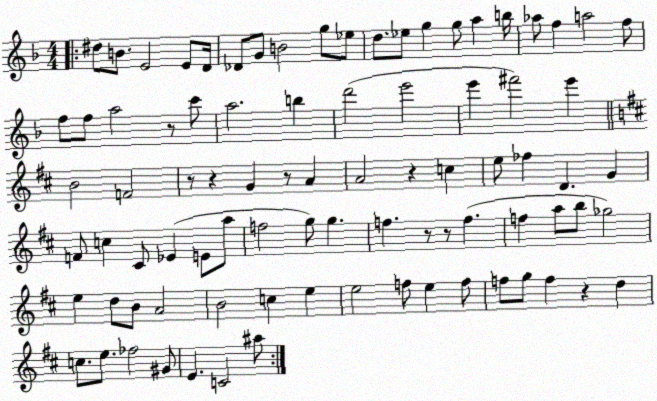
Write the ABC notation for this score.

X:1
T:
M:4/4
L:1/8
K:F
|: ^d =B3/2 E4 E =D/2 | _D G =B4 g _e | d3/2 _e g2 g a2 =b/2 | _a f2 =a4 f |
f f a4 z c' | a6 =b2 | (d'4 e'4 | e'2 ^f'4) e'2 ||
K:Bm
B4 =F4 | z z2 G2 z A2 | A4 z2 =c2 | e _f2 D3 G2 |
=F =c2 ^C (_E2 =E a | =f4 g) g3 | =f3 z z (=f3 | =f2 a b _g4) |
e2 d B A4 | B4 =c2 e2 | e4 =f e2 =f | =f g =f2 z2 d2 |
=c3/2 e3/2 _f4 ^G | E3 =C4 ^a :|